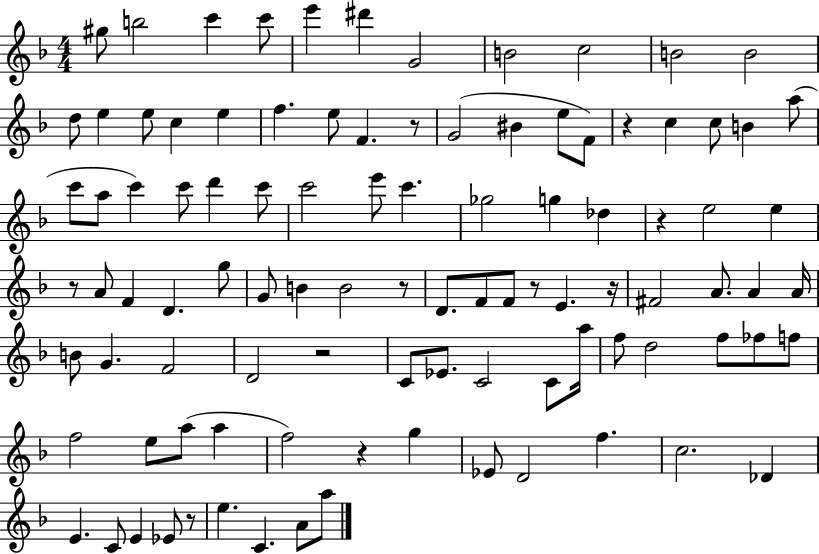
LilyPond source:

{
  \clef treble
  \numericTimeSignature
  \time 4/4
  \key f \major
  gis''8 b''2 c'''4 c'''8 | e'''4 dis'''4 g'2 | b'2 c''2 | b'2 b'2 | \break d''8 e''4 e''8 c''4 e''4 | f''4. e''8 f'4. r8 | g'2( bis'4 e''8 f'8) | r4 c''4 c''8 b'4 a''8( | \break c'''8 a''8 c'''4) c'''8 d'''4 c'''8 | c'''2 e'''8 c'''4. | ges''2 g''4 des''4 | r4 e''2 e''4 | \break r8 a'8 f'4 d'4. g''8 | g'8 b'4 b'2 r8 | d'8. f'8 f'8 r8 e'4. r16 | fis'2 a'8. a'4 a'16 | \break b'8 g'4. f'2 | d'2 r2 | c'8 ees'8. c'2 c'8 a''16 | f''8 d''2 f''8 fes''8 f''8 | \break f''2 e''8 a''8( a''4 | f''2) r4 g''4 | ees'8 d'2 f''4. | c''2. des'4 | \break e'4. c'8 e'4 ees'8 r8 | e''4. c'4. a'8 a''8 | \bar "|."
}